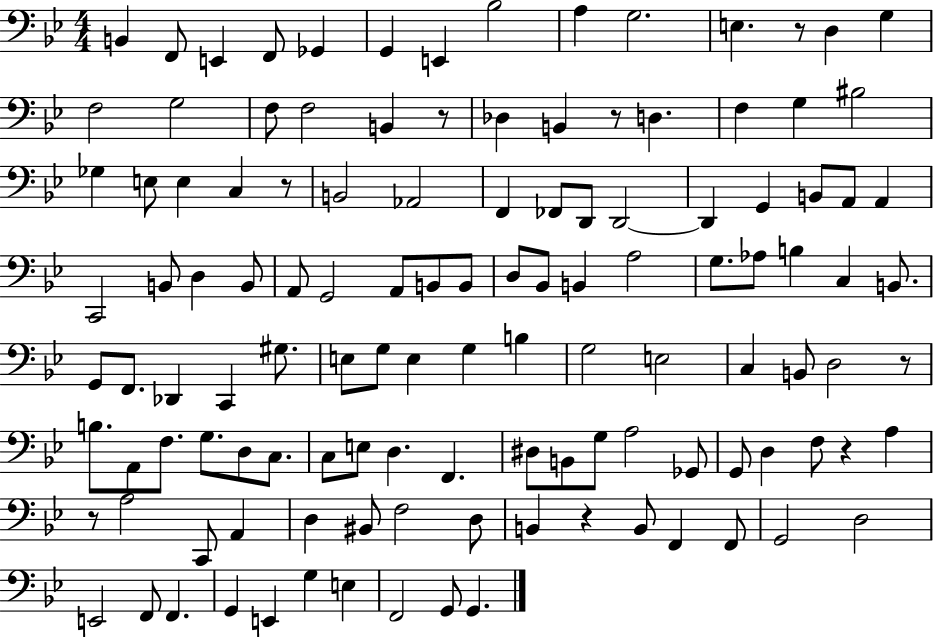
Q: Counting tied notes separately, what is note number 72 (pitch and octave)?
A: D3